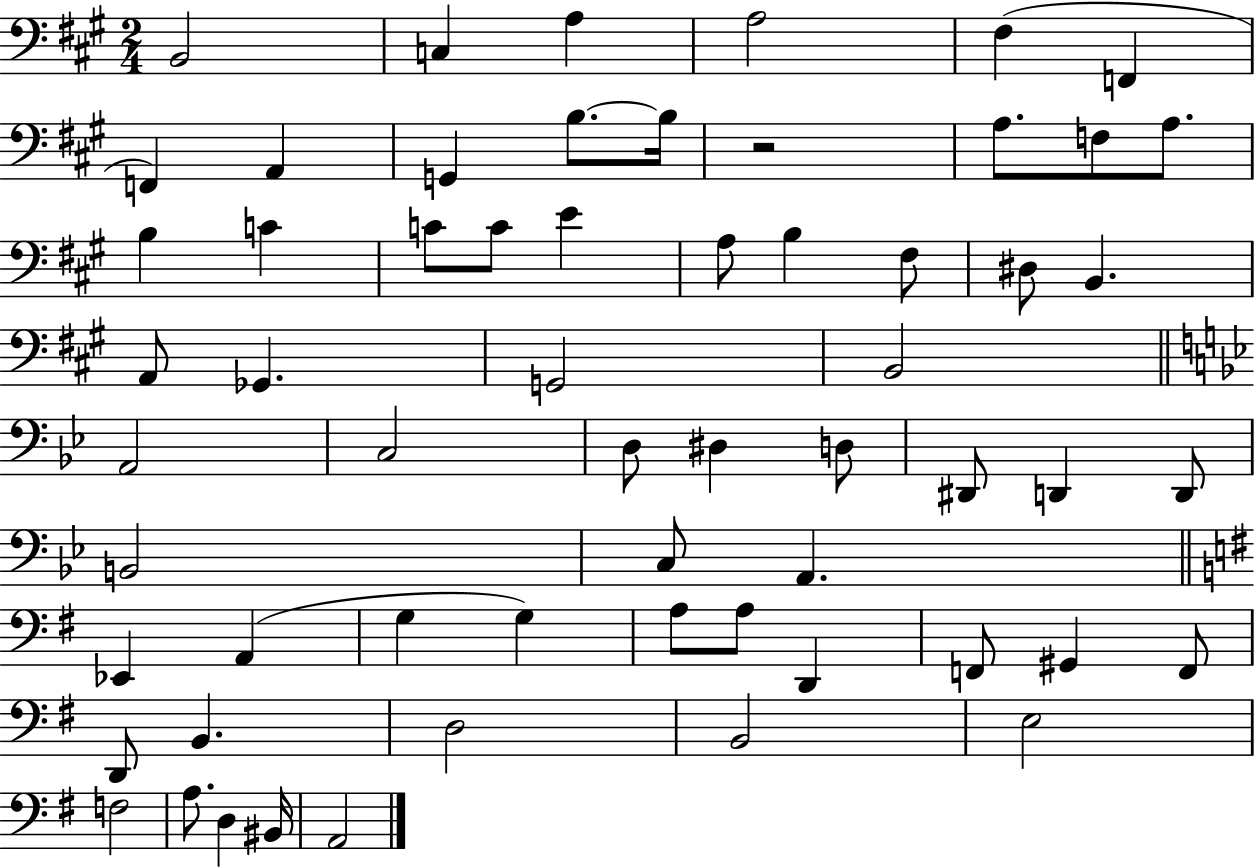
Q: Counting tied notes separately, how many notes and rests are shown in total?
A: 60